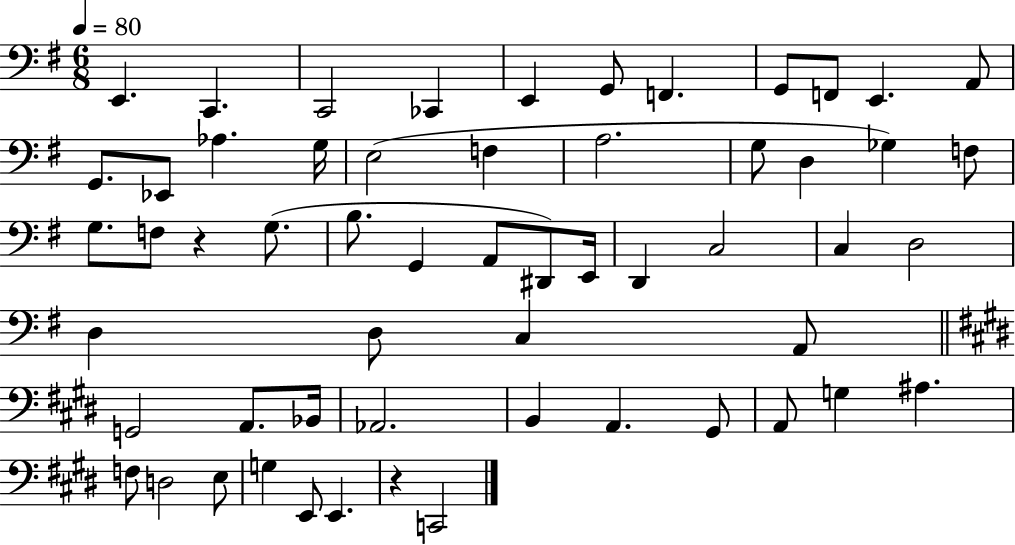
E2/q. C2/q. C2/h Cb2/q E2/q G2/e F2/q. G2/e F2/e E2/q. A2/e G2/e. Eb2/e Ab3/q. G3/s E3/h F3/q A3/h. G3/e D3/q Gb3/q F3/e G3/e. F3/e R/q G3/e. B3/e. G2/q A2/e D#2/e E2/s D2/q C3/h C3/q D3/h D3/q D3/e C3/q A2/e G2/h A2/e. Bb2/s Ab2/h. B2/q A2/q. G#2/e A2/e G3/q A#3/q. F3/e D3/h E3/e G3/q E2/e E2/q. R/q C2/h